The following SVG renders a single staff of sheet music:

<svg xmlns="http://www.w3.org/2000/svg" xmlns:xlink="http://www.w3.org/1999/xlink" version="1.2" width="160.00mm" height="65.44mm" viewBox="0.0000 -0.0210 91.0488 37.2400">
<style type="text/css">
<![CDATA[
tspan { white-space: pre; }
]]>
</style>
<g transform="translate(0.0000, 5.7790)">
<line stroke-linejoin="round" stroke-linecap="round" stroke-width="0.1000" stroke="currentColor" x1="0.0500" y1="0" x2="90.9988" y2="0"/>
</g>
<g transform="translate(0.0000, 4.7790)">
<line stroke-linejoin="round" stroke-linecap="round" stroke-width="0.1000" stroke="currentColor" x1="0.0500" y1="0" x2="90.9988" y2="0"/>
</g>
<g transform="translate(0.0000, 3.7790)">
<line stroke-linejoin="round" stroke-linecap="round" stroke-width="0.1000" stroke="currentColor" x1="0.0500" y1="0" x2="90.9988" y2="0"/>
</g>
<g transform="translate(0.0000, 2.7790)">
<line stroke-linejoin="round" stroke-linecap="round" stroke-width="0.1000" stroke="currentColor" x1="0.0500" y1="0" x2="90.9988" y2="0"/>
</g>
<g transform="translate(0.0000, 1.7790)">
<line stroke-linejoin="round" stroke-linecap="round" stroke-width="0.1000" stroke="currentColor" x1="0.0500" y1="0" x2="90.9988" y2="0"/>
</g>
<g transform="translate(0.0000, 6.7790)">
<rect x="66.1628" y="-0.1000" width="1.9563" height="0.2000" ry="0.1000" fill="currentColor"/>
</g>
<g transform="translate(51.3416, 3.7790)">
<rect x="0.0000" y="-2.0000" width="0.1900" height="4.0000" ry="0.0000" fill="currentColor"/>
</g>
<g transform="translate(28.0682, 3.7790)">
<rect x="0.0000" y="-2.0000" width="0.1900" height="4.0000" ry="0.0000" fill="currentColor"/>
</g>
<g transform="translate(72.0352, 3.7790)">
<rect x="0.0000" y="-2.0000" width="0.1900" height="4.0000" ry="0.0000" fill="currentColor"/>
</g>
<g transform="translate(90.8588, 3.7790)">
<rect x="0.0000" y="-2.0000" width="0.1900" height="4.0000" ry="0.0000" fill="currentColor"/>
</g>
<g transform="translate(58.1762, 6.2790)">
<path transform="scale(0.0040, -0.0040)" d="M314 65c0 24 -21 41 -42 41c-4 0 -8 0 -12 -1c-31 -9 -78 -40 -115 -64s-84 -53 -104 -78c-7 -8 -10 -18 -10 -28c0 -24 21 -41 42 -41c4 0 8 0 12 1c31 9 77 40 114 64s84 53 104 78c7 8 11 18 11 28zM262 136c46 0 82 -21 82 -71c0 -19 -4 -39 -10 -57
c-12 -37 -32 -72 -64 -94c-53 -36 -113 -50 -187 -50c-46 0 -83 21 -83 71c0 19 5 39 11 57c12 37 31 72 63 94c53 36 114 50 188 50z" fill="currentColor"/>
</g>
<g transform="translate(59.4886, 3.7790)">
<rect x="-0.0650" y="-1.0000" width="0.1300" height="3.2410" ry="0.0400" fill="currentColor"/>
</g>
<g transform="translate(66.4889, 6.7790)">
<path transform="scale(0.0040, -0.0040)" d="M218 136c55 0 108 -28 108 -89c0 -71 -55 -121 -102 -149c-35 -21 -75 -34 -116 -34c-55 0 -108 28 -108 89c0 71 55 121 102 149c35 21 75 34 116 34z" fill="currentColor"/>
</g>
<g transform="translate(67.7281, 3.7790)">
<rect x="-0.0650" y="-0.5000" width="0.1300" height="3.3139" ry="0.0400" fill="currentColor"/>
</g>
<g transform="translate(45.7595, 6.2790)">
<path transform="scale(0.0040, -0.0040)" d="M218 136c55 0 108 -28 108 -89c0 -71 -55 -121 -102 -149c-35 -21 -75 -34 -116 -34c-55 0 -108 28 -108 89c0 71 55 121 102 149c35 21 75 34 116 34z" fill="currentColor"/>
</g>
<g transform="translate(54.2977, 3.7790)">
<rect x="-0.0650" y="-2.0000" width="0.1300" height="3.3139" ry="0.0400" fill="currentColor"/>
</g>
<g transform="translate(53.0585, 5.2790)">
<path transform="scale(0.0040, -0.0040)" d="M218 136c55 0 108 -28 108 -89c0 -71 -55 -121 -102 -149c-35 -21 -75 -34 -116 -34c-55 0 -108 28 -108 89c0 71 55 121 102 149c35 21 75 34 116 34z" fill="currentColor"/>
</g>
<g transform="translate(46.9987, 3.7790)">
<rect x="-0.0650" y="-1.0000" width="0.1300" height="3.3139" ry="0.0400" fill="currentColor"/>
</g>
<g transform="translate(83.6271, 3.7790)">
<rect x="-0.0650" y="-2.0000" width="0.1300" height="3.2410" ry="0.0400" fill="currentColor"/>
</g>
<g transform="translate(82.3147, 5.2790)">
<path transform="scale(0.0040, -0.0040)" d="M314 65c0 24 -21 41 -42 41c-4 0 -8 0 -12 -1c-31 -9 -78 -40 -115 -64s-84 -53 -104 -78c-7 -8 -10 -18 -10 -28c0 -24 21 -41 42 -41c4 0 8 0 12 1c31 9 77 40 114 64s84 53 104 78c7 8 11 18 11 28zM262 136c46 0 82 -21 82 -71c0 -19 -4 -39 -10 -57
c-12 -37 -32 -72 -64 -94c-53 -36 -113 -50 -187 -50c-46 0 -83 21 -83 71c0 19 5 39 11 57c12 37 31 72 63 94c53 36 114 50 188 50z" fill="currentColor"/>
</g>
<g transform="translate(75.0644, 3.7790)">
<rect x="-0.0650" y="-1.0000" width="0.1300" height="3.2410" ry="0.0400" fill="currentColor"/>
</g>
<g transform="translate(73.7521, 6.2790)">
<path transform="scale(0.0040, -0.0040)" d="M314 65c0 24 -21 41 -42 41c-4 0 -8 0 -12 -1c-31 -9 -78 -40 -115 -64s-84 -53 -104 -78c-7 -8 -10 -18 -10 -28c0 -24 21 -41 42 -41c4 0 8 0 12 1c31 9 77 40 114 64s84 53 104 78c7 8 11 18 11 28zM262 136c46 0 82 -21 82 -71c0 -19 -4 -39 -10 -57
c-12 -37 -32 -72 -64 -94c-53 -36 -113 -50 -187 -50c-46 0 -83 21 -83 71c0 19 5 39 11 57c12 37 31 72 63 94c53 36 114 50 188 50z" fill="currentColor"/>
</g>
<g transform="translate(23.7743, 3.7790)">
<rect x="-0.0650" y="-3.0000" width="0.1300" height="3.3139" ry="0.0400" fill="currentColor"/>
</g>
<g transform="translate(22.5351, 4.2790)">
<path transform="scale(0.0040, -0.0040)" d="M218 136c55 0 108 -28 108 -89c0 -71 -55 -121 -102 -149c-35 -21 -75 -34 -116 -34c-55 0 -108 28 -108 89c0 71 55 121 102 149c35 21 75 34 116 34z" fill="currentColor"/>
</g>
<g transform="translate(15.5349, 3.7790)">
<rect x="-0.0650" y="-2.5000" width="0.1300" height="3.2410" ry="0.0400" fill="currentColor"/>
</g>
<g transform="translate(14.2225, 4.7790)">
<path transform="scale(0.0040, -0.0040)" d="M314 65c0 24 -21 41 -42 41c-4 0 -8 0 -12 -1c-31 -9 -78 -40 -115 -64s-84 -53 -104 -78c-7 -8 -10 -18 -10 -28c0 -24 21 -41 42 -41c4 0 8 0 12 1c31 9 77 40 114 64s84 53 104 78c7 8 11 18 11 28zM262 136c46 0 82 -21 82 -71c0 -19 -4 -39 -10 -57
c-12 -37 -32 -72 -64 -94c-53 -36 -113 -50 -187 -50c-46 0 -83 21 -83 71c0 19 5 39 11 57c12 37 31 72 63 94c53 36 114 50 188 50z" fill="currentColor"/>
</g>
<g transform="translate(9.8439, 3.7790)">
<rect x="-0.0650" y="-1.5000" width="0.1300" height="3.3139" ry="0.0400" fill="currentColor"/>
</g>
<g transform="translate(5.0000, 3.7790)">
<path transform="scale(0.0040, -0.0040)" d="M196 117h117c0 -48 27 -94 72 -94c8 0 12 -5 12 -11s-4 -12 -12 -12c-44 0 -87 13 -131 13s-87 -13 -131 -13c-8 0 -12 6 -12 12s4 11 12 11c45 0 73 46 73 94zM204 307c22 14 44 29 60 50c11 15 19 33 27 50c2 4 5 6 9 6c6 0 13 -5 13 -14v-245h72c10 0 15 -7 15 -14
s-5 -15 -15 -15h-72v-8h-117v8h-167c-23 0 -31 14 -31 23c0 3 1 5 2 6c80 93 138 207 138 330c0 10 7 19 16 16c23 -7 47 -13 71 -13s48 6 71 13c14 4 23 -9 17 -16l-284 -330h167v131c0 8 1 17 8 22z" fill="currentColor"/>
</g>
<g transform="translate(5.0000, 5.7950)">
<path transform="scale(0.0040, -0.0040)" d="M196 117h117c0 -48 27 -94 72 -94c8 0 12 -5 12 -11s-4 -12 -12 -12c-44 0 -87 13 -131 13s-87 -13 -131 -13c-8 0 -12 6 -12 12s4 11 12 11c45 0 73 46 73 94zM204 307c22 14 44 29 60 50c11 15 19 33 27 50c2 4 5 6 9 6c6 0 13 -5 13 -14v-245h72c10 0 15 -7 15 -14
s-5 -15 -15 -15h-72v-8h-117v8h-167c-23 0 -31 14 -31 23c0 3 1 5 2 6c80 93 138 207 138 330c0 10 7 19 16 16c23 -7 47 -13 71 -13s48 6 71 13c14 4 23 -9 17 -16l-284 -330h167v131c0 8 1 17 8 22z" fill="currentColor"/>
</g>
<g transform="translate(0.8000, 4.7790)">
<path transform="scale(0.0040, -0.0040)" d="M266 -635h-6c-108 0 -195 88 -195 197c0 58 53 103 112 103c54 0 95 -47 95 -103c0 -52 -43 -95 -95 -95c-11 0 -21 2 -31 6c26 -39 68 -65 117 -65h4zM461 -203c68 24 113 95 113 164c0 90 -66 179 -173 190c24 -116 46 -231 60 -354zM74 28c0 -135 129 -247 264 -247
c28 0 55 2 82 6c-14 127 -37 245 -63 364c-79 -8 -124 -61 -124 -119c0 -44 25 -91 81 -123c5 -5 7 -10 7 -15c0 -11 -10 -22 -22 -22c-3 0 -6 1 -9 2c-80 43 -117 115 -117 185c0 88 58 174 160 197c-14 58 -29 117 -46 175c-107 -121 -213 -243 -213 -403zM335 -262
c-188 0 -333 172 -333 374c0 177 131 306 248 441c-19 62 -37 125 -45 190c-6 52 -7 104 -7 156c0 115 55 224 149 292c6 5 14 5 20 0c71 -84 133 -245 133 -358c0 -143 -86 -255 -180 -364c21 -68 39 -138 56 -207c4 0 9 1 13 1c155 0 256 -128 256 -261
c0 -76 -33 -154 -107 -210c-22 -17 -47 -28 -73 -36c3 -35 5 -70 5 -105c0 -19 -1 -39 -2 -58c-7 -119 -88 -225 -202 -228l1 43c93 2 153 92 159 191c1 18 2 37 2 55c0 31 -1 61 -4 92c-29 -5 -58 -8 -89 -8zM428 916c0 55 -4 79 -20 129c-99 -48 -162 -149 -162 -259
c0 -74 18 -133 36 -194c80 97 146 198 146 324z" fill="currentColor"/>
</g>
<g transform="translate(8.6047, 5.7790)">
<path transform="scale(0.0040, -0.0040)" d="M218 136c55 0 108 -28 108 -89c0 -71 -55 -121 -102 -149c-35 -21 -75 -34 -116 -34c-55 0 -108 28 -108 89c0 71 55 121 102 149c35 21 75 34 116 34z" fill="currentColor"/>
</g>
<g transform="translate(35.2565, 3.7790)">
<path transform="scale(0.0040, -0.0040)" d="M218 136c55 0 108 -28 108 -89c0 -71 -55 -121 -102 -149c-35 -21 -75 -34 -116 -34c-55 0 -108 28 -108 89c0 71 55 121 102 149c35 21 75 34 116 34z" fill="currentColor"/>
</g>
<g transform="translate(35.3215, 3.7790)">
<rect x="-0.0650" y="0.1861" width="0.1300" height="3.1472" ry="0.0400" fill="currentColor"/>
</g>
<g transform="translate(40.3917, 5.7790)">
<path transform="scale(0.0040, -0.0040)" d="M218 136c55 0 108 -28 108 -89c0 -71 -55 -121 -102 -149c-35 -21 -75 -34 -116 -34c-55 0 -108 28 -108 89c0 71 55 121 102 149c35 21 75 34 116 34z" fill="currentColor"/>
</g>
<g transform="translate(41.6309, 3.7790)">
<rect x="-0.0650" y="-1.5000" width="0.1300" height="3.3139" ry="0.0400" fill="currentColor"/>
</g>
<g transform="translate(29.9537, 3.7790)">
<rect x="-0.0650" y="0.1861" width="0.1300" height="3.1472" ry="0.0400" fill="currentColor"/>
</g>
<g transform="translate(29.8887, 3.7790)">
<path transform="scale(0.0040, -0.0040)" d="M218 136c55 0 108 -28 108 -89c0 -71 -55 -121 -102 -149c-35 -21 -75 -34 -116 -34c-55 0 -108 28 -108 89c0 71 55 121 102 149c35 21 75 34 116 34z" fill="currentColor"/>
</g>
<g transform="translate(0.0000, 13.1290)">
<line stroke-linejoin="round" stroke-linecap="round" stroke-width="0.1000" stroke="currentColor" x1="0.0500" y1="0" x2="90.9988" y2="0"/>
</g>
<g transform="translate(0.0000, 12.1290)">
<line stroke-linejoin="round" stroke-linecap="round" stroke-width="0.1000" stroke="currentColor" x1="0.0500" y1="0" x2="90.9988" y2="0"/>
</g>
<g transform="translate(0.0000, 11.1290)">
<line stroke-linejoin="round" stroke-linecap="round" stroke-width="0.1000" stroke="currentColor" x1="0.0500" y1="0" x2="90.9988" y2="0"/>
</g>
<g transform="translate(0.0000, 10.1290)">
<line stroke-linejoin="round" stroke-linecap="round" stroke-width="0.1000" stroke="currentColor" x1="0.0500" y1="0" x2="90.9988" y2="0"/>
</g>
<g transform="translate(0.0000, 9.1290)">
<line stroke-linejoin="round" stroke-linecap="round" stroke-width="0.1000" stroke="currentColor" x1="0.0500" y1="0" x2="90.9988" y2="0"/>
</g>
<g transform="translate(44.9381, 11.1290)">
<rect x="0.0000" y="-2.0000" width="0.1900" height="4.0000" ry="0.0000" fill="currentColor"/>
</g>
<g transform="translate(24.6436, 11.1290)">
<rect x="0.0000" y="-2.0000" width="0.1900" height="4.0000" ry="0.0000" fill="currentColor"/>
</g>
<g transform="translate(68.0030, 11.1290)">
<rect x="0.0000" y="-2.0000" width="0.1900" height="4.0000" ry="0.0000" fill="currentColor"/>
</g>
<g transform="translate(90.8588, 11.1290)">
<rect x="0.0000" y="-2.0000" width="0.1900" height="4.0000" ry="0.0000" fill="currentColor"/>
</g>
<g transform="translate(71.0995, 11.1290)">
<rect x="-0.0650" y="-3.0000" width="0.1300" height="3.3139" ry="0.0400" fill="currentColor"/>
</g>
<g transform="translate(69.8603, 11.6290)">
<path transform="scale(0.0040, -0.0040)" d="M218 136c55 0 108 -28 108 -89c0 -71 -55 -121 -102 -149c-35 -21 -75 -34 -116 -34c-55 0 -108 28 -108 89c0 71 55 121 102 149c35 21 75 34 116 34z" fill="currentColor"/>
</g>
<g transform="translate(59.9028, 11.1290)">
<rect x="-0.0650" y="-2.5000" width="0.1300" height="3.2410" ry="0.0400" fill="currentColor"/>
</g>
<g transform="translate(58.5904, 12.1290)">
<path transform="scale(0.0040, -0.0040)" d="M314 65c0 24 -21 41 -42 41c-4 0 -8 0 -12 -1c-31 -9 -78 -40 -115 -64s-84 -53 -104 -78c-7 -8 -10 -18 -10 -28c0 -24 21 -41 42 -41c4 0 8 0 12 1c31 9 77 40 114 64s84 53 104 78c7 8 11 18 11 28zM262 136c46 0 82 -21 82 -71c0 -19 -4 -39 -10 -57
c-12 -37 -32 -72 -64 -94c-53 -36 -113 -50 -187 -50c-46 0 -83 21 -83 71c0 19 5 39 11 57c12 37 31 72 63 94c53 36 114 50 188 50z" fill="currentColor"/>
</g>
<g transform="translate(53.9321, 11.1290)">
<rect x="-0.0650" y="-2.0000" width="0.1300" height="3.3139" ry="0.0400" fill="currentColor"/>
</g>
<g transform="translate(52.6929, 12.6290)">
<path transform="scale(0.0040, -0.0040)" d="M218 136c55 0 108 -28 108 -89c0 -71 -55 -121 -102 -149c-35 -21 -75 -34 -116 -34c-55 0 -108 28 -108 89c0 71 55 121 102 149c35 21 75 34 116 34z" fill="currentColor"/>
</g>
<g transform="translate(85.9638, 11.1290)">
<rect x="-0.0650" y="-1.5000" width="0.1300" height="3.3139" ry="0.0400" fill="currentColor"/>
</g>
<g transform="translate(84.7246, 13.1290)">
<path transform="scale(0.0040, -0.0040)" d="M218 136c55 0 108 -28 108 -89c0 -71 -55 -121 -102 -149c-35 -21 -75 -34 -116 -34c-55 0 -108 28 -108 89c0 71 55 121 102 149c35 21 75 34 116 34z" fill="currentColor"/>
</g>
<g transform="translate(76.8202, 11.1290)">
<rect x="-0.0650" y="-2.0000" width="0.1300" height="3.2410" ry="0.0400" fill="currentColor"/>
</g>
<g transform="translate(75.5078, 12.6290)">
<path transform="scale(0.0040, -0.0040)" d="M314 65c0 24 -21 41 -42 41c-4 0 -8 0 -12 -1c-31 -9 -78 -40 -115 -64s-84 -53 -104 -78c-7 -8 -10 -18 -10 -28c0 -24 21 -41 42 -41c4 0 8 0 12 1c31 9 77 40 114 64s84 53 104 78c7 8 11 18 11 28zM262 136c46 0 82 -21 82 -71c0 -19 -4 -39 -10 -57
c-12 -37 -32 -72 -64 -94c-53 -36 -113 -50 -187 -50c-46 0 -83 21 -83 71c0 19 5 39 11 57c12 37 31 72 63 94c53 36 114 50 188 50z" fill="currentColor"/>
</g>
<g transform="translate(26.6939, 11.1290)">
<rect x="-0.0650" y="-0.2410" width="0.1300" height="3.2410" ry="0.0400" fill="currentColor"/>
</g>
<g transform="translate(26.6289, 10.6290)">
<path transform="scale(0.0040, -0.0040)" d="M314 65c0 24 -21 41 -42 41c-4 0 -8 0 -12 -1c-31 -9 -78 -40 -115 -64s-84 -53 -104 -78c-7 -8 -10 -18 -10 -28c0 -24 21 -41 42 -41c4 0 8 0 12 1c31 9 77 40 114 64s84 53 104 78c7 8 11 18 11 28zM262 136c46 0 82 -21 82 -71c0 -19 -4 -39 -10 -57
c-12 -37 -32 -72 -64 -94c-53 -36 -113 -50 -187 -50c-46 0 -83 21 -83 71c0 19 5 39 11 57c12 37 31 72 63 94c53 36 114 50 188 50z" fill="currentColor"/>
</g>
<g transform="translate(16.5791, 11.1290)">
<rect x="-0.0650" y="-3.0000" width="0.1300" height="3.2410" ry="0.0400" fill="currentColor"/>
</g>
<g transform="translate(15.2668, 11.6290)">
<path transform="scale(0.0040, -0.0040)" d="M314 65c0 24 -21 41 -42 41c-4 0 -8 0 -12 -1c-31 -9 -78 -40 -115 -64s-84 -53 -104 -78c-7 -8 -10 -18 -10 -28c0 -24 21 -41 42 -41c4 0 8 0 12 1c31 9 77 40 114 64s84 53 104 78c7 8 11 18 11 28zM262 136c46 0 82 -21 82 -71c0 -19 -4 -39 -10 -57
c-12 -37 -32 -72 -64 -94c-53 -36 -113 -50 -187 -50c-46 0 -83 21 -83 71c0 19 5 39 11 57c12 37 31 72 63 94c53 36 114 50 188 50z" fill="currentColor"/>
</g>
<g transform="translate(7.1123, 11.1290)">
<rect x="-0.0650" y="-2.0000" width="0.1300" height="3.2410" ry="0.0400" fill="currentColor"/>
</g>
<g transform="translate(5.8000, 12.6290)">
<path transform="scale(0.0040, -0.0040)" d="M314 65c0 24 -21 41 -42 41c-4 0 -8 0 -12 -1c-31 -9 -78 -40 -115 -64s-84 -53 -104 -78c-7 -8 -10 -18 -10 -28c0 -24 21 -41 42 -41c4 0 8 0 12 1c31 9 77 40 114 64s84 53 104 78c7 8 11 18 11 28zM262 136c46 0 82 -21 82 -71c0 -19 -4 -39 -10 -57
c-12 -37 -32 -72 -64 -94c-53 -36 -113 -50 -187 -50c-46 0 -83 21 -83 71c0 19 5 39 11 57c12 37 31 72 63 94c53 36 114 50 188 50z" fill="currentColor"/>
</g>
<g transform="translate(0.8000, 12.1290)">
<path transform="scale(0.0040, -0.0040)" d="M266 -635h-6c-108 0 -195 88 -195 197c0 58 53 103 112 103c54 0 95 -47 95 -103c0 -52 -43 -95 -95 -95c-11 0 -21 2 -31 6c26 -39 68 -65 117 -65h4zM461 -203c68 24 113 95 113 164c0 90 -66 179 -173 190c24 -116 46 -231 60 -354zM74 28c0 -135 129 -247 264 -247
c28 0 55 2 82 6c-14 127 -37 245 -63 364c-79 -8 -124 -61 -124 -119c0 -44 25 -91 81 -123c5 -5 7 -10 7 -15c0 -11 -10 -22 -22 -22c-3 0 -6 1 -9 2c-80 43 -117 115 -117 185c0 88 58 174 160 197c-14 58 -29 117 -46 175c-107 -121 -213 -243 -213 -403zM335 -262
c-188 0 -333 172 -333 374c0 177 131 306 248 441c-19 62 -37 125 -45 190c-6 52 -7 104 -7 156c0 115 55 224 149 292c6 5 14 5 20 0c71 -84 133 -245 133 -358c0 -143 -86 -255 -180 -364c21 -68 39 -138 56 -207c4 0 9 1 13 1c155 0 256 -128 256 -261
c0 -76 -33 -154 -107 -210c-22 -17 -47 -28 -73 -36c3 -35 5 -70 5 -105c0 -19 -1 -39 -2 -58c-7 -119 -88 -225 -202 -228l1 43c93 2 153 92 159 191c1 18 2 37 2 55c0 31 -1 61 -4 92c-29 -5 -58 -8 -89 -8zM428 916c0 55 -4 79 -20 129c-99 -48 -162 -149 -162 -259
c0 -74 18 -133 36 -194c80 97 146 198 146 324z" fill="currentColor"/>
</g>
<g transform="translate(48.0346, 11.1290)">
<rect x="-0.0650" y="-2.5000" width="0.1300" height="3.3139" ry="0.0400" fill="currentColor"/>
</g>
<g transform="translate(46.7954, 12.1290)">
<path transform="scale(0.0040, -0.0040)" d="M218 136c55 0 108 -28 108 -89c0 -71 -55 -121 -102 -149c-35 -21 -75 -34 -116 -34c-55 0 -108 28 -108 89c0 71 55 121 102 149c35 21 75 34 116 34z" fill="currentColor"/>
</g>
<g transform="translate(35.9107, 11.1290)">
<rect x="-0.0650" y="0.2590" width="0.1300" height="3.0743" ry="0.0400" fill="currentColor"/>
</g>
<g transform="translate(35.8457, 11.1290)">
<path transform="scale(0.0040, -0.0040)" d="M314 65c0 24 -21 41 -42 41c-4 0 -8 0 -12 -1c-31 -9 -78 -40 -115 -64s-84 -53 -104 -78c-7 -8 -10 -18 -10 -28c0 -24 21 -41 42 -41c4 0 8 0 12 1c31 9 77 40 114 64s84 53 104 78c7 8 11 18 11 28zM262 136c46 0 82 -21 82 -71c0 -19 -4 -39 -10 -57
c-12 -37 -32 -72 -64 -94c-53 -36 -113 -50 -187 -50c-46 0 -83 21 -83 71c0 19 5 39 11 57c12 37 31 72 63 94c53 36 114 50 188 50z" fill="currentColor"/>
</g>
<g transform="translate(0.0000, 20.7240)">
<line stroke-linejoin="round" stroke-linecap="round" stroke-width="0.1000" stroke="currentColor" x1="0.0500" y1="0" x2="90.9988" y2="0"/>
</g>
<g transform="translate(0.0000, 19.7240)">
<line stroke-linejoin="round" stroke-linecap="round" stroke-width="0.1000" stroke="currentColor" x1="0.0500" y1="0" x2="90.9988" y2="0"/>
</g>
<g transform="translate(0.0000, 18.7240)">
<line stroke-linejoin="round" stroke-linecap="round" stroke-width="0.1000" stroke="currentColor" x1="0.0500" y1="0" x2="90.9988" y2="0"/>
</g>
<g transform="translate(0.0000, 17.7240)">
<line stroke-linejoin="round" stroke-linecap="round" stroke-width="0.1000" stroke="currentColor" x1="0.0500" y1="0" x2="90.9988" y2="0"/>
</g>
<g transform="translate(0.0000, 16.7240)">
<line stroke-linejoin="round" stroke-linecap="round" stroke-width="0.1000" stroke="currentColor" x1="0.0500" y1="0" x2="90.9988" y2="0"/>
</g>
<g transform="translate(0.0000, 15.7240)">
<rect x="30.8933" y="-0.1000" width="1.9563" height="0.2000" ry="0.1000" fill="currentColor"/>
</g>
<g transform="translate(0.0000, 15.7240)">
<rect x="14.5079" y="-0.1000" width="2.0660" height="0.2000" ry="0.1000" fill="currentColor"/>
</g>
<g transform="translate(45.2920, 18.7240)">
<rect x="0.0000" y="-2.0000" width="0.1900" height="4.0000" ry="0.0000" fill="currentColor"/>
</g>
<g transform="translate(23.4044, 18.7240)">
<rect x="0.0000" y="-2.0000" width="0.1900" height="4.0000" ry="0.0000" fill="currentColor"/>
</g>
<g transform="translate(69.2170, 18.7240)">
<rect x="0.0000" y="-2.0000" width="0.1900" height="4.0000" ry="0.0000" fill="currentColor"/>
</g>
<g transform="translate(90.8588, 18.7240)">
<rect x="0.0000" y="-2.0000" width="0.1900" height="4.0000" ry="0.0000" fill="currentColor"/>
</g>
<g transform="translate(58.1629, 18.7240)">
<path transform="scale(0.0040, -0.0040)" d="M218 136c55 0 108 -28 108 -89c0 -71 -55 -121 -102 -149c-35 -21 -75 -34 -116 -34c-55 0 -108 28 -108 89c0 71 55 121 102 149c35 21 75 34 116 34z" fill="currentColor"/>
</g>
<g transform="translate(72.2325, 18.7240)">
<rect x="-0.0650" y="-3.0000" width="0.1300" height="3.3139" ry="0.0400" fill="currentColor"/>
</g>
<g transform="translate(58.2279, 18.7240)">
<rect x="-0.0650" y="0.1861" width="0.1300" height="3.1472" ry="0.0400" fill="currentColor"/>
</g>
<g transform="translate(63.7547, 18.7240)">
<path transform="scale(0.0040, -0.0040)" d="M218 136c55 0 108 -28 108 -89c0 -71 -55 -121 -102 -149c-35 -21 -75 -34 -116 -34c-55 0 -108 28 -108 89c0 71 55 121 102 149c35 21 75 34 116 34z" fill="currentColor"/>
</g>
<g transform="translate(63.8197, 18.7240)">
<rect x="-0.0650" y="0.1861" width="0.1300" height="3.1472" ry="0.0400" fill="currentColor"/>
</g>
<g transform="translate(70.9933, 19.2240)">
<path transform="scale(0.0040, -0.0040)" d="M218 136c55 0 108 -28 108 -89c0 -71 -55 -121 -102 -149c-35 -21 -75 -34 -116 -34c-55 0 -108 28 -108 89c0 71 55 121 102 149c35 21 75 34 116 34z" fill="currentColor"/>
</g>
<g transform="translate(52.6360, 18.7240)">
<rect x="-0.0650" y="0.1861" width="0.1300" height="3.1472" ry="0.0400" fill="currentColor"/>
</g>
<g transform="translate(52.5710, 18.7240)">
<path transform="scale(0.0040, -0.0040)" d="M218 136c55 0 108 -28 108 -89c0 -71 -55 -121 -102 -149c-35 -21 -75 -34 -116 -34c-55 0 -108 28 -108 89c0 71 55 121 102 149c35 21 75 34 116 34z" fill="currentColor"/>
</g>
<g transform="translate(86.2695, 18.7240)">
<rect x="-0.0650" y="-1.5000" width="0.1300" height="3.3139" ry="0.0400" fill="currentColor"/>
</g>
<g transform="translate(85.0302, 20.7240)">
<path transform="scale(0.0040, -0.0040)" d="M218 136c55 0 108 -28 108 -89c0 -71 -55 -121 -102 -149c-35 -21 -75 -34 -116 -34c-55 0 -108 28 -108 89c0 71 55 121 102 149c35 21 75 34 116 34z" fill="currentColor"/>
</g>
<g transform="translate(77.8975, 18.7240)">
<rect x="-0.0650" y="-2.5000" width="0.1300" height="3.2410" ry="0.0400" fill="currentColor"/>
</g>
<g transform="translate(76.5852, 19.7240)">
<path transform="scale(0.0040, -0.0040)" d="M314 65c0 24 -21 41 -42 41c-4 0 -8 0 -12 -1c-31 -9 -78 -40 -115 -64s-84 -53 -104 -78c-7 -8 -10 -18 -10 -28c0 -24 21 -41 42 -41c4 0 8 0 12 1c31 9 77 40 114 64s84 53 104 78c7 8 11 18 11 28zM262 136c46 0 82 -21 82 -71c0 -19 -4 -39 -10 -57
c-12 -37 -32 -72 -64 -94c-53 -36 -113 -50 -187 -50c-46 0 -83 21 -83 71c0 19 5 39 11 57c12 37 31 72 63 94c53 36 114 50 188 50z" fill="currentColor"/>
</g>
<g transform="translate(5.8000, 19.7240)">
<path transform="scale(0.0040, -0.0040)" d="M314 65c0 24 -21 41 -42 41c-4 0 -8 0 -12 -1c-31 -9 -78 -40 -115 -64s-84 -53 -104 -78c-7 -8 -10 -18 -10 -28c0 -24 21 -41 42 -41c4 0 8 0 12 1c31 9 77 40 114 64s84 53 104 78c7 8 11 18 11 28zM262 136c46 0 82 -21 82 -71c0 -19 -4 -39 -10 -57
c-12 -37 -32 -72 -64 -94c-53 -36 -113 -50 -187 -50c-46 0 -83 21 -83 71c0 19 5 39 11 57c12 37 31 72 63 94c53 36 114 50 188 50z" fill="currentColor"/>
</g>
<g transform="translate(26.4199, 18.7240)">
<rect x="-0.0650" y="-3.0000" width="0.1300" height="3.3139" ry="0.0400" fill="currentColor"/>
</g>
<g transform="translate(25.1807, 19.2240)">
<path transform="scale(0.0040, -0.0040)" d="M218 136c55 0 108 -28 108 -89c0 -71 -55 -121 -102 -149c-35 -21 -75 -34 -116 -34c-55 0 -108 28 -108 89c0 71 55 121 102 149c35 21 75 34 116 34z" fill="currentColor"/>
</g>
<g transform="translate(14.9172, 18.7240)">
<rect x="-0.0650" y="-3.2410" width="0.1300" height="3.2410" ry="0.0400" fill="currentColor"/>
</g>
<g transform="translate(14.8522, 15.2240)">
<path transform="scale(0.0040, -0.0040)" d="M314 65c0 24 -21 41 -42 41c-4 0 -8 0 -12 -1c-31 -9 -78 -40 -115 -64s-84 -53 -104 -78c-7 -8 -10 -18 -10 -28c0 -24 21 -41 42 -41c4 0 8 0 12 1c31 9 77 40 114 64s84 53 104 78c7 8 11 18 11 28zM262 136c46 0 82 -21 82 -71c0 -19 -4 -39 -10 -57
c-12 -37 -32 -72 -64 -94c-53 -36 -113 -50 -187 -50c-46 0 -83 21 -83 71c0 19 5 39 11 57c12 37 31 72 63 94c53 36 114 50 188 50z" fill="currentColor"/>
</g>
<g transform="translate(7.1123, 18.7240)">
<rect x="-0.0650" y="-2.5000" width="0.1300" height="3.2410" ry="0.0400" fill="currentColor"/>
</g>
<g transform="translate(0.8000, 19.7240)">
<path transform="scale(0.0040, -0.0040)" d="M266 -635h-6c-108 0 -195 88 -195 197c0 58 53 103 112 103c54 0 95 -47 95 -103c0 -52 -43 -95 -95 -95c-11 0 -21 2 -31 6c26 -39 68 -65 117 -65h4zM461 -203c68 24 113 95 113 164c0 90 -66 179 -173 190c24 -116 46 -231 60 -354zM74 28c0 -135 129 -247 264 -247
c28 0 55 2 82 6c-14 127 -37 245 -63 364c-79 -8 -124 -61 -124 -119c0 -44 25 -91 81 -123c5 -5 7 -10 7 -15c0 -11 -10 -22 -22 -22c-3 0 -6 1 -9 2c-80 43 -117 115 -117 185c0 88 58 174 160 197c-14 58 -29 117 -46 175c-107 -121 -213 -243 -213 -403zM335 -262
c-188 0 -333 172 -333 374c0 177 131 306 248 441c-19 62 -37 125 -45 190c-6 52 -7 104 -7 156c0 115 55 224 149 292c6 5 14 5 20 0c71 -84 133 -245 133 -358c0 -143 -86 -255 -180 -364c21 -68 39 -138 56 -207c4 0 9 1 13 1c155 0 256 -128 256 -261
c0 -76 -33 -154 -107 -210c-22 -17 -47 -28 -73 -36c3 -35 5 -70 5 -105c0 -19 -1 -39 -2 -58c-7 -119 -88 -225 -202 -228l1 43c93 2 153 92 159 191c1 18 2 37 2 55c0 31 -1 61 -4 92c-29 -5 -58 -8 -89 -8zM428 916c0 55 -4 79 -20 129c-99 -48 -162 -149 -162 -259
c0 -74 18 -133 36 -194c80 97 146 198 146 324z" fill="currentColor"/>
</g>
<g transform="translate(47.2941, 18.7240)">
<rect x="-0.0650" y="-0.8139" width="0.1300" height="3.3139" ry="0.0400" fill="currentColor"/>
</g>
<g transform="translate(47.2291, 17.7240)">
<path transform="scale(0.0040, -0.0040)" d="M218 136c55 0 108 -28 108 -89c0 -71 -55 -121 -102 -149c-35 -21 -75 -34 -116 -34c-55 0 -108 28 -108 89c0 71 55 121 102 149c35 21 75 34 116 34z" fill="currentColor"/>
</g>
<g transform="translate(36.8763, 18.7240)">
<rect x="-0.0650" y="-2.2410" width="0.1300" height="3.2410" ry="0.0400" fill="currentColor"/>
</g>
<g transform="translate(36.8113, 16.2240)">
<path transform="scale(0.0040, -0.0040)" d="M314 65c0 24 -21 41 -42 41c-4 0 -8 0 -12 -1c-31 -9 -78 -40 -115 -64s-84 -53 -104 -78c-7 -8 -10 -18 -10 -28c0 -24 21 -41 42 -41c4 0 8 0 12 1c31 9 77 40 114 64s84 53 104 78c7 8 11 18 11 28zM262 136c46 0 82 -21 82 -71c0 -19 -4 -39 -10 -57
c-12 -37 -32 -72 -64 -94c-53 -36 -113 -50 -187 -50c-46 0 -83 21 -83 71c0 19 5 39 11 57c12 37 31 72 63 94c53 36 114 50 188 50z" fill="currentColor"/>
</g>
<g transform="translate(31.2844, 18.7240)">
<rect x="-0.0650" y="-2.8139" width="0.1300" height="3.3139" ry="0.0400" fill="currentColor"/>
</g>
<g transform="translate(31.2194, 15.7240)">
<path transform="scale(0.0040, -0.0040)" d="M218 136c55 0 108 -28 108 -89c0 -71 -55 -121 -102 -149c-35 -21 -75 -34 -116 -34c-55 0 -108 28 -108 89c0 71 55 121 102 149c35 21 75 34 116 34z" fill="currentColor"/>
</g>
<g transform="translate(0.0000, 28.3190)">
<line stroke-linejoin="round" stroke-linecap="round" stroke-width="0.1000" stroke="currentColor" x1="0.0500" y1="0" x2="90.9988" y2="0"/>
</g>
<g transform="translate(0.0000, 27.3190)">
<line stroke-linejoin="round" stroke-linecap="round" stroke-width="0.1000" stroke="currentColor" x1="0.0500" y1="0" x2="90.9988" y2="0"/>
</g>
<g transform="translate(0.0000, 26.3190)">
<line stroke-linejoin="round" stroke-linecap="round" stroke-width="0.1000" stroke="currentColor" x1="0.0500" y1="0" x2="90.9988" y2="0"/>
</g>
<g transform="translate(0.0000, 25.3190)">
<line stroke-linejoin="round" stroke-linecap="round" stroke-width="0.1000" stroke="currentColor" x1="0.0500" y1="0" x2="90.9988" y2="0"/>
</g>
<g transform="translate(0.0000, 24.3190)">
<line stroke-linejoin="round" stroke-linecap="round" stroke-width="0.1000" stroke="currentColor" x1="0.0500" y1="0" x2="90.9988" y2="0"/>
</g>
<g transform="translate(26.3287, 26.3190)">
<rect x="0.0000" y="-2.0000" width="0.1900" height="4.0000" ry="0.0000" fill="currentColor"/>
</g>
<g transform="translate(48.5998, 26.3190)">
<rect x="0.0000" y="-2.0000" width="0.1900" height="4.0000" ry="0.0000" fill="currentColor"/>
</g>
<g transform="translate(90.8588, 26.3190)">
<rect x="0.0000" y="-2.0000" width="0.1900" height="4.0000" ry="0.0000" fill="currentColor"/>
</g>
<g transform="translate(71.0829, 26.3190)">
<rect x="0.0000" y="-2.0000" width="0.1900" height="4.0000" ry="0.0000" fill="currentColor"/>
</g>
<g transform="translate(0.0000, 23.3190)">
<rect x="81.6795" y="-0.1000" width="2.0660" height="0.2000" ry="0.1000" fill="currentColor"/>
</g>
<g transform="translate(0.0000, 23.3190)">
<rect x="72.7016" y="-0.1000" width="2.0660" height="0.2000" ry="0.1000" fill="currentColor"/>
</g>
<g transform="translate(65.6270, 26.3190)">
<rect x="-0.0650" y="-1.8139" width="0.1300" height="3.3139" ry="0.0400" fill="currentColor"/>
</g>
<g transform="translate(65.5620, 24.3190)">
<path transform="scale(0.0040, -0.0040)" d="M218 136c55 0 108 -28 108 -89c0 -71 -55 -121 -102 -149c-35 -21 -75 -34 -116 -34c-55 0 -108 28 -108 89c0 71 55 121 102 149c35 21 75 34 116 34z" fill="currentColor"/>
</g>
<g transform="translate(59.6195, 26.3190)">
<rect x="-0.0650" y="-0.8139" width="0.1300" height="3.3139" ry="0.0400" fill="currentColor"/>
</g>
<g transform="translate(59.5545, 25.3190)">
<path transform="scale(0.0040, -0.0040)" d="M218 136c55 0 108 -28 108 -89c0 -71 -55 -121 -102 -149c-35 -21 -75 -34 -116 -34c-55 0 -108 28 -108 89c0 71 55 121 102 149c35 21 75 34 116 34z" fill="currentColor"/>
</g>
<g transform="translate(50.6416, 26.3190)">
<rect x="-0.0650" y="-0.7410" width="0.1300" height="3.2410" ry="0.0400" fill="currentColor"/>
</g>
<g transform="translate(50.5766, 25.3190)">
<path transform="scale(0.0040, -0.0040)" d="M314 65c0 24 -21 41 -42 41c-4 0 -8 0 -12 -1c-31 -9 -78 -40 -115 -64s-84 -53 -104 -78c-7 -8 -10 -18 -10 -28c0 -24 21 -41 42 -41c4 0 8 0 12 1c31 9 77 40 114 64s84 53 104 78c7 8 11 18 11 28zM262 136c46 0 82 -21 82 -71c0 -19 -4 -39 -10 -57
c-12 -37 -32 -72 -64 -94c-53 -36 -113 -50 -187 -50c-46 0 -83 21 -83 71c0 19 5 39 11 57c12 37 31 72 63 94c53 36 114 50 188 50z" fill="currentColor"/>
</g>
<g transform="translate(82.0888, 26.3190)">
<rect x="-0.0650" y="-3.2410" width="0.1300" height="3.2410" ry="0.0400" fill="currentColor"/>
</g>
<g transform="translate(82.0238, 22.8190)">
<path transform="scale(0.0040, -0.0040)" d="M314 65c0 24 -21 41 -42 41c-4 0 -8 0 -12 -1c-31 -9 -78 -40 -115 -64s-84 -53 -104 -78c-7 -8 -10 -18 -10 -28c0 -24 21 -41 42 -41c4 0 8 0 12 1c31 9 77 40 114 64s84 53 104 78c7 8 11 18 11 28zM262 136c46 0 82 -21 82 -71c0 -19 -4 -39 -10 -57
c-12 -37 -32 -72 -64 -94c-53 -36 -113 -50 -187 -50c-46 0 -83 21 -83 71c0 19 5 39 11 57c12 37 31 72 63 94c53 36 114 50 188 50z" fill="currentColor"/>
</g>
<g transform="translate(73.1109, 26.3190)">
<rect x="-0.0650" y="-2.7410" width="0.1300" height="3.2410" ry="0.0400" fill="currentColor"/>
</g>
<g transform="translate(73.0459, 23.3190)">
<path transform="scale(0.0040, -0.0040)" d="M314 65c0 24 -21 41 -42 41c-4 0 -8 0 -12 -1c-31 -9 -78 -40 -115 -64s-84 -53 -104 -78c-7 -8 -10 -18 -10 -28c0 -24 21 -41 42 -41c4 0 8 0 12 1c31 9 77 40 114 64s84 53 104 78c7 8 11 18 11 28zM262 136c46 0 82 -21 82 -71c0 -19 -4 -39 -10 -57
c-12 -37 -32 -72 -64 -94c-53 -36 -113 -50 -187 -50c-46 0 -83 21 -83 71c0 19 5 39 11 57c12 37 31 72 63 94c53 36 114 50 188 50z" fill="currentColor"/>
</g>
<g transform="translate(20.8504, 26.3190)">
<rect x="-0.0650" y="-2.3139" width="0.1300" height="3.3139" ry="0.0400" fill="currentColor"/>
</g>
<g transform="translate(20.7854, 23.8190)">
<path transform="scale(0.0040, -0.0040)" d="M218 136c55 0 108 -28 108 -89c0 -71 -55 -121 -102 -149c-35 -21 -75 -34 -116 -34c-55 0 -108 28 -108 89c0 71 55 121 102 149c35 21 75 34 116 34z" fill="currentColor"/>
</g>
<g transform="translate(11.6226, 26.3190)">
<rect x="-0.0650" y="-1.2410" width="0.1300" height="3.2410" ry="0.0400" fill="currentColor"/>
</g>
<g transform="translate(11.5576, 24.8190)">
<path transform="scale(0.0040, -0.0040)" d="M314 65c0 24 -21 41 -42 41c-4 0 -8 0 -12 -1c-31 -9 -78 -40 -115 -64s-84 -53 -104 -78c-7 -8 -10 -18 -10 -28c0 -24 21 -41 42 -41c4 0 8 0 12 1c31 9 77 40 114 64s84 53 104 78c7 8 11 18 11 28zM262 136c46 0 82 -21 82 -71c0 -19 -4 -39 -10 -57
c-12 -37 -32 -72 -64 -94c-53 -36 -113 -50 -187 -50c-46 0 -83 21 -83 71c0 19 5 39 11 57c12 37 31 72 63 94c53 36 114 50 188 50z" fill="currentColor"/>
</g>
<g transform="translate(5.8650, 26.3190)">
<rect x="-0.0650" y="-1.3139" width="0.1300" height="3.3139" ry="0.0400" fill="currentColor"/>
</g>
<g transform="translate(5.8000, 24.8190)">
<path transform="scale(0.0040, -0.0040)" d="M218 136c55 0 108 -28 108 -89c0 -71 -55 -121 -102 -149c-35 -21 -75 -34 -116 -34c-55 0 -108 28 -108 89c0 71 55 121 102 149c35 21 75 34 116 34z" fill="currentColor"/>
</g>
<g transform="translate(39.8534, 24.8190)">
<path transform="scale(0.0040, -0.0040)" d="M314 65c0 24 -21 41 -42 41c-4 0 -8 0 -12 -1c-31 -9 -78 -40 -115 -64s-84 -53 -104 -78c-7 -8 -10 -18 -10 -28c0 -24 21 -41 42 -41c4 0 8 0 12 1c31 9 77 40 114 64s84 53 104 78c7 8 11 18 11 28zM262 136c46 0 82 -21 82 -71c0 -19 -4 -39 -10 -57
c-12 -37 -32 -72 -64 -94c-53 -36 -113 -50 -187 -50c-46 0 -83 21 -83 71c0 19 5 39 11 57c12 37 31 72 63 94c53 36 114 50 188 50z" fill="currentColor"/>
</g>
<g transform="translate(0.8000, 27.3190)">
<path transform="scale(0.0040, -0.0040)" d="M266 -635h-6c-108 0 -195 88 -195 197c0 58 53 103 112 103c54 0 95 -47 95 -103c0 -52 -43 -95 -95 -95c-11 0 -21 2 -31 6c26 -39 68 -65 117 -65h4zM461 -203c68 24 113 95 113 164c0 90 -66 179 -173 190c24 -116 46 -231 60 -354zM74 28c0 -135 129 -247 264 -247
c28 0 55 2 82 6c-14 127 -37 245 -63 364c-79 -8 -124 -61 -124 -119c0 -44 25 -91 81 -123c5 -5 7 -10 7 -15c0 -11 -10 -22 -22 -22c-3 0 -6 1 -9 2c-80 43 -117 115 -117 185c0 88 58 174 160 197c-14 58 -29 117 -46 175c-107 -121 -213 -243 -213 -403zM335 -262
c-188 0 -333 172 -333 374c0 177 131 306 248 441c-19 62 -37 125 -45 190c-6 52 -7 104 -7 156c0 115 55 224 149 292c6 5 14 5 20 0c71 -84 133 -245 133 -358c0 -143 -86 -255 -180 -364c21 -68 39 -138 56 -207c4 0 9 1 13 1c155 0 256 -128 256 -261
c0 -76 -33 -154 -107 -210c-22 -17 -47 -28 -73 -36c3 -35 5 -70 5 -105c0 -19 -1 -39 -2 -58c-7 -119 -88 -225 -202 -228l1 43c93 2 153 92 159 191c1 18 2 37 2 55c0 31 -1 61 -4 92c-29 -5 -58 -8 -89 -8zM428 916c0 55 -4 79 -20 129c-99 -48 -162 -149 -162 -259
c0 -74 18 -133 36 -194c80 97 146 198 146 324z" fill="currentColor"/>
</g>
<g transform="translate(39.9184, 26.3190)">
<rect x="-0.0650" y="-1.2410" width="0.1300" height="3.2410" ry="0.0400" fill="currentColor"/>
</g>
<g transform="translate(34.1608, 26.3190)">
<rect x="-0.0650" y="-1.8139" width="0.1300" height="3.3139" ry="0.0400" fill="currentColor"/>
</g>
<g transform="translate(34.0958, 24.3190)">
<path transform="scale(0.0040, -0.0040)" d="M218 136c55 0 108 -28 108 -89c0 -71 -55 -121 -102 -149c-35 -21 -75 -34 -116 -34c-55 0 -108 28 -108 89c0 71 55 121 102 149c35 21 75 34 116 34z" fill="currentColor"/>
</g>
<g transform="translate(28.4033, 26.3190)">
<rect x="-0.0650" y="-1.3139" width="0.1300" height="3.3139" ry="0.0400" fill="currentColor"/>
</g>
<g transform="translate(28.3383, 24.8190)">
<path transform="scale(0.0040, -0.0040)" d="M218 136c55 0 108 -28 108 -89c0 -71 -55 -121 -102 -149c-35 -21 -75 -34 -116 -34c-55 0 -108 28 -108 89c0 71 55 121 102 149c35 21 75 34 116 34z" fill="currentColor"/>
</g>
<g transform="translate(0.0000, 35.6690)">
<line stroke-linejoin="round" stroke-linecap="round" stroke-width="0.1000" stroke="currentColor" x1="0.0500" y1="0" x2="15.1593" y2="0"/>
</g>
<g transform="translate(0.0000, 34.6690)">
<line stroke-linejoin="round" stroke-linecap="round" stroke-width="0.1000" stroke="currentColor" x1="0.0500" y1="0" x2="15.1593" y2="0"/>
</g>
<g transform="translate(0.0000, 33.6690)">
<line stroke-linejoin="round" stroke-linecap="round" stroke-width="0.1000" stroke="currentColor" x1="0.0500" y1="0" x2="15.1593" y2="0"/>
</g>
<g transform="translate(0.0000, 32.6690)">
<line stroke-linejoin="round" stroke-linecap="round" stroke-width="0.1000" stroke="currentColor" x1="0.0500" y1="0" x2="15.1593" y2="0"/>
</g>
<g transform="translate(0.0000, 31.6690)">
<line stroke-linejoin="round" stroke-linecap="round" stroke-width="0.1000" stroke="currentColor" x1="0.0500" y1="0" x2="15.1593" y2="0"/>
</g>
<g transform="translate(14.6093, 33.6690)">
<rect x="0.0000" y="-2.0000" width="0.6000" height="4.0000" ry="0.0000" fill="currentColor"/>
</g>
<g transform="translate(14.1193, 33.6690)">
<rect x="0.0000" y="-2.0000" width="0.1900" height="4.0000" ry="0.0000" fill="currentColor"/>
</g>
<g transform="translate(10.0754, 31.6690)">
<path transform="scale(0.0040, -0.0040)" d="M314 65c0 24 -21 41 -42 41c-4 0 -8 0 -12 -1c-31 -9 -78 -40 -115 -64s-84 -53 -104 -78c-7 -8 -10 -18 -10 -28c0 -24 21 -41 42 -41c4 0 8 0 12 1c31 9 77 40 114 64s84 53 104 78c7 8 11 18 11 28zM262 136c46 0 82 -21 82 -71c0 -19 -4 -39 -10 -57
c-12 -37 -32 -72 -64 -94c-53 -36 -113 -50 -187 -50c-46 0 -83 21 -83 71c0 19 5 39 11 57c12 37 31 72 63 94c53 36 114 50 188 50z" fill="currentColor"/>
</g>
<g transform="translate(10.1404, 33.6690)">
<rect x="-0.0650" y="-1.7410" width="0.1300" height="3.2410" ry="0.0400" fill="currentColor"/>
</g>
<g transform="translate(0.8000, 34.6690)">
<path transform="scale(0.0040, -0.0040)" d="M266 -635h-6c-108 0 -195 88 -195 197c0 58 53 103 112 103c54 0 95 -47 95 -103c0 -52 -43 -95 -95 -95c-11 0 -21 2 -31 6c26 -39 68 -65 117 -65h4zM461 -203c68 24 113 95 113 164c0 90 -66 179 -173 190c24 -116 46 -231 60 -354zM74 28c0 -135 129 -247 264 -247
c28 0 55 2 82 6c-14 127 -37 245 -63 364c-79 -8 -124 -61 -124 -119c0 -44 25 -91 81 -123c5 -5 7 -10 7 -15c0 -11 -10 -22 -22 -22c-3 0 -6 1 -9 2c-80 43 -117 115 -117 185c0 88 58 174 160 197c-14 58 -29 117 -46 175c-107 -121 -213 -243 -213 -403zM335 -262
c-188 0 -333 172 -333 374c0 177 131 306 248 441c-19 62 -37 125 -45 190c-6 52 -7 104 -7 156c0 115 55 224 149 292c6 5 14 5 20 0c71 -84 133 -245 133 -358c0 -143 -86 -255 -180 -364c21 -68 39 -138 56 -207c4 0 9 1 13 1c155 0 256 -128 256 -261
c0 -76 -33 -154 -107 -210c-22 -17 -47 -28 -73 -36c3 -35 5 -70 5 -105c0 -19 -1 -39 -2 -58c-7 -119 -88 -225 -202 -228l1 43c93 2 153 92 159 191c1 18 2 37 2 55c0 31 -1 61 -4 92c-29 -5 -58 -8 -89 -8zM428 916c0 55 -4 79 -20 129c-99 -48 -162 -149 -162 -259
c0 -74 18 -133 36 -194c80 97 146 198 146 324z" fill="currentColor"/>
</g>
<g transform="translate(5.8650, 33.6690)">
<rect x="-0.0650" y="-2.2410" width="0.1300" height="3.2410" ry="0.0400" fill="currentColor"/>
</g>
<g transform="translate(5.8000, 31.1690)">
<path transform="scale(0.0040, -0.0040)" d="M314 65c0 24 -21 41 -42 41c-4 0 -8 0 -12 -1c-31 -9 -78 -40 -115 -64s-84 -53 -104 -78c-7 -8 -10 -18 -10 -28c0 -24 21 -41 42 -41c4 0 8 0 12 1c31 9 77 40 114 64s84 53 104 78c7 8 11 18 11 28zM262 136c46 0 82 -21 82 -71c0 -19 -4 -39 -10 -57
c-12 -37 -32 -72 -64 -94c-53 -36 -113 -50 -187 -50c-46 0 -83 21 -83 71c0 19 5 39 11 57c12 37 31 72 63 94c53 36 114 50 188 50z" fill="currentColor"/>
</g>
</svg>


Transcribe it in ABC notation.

X:1
T:
M:4/4
L:1/8
K:C
E2 G4 A2 | B2 B2 E2 D2 | F2 D4 C2 | D4 F4 |
F4 A4 | c4 B4 | G2 F2 G4 | A2 F4 E2 |
G4 b4 | A2 a2 g4 | d2 B2 B2 B2 | A2 G4 E2 |
e2 e4 g2 | e2 f2 e4 | d4 d2 f2 | a4 b4 |
g4 f4 |]